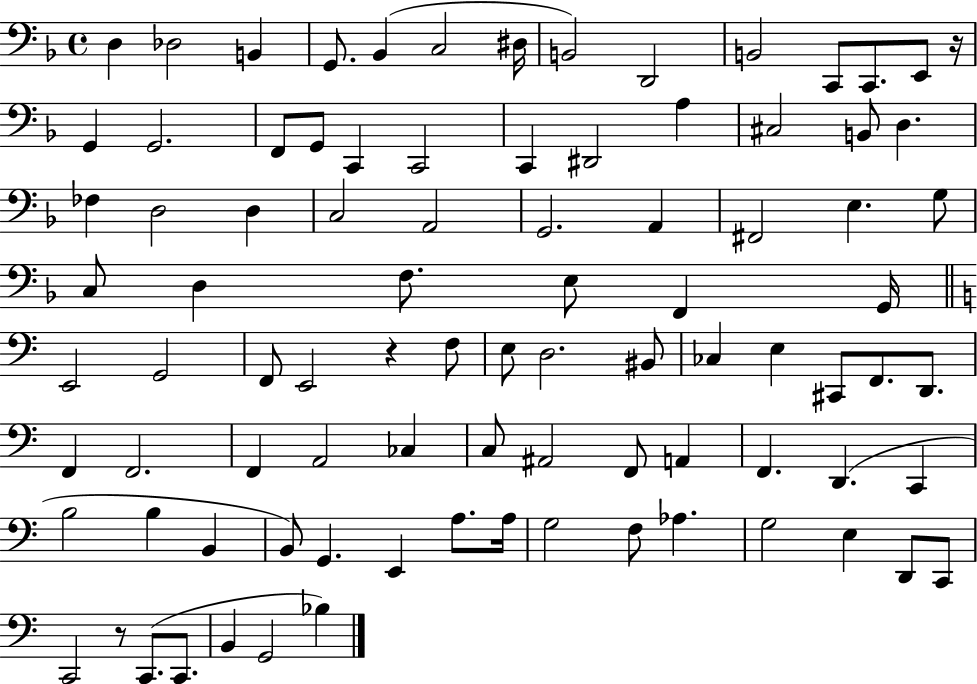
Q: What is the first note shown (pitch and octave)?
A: D3